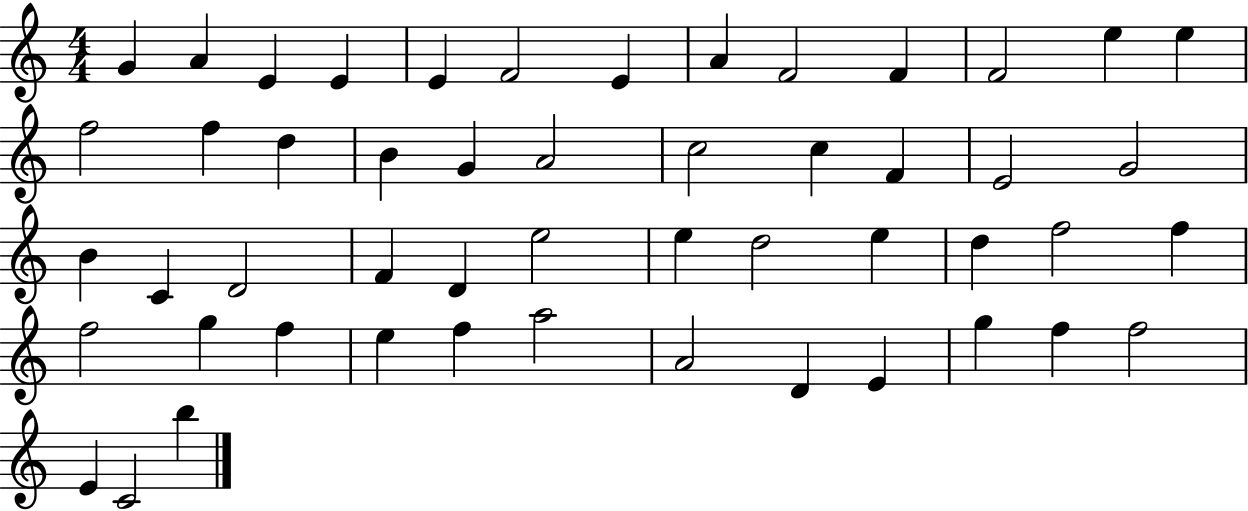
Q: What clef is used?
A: treble